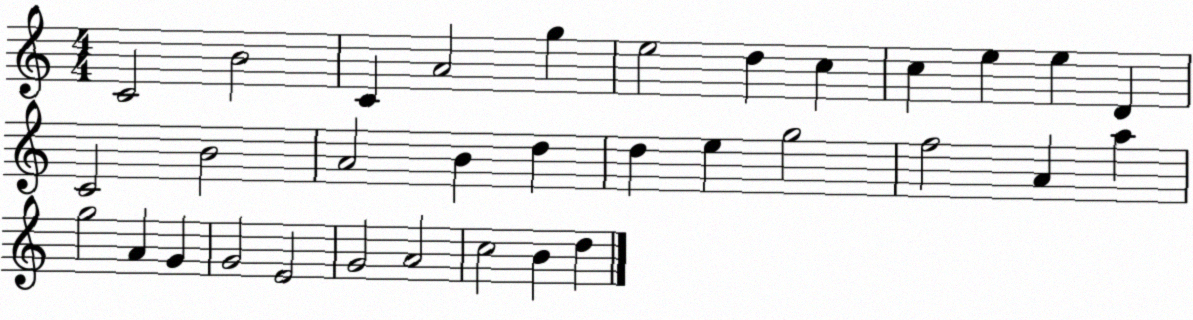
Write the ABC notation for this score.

X:1
T:
M:4/4
L:1/8
K:C
C4 B4 | C2 A4 g2 | e4 d2 c2 | c2 e2 e2 D2 |
C4 B4 | A4 B2 d2 | d2 e2 g4 | f4 A2 a2 |
g4 A2 G2 | G4 E4 | G4 A4 | c4 B2 d2 |]